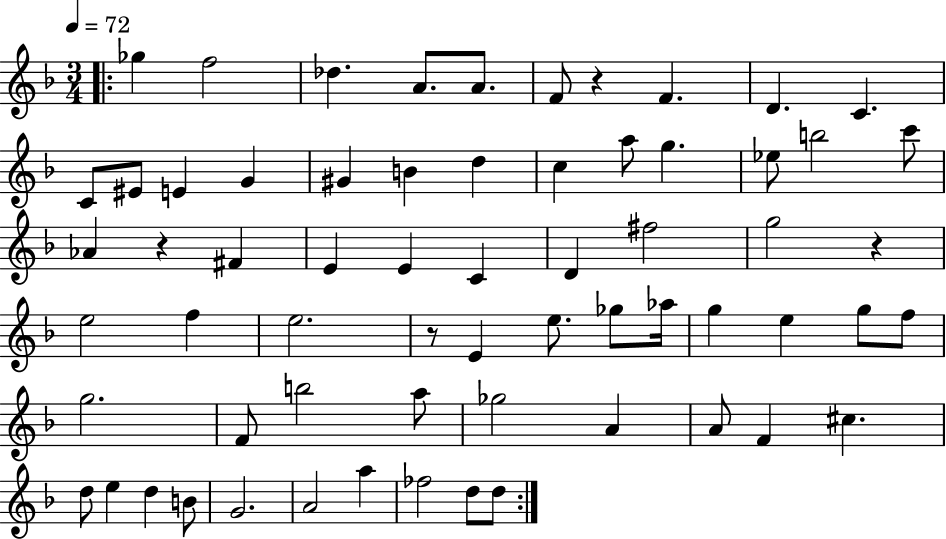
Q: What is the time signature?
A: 3/4